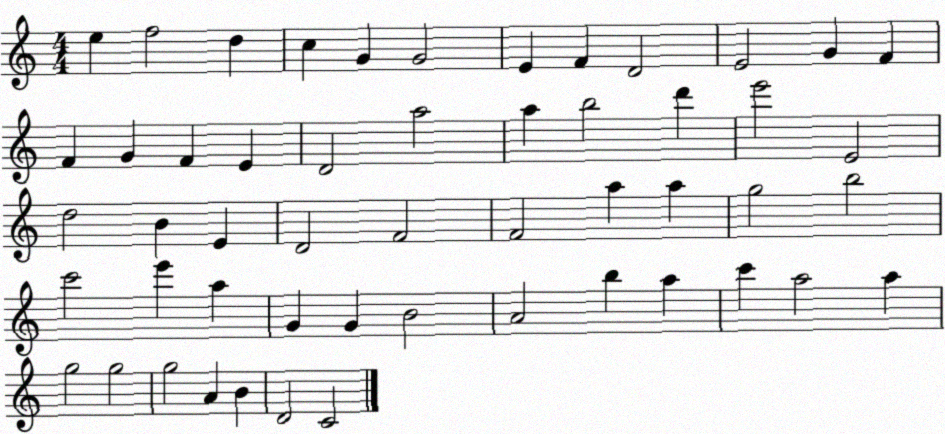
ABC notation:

X:1
T:
M:4/4
L:1/8
K:C
e2 f4 d2 | c2 G2 G4 | E2 F2 D4 | E4 G2 F2 |
F2 G2 F2 E2 | D4 a4 | a2 b4 d'2 | e'4 E4 |
d4 B2 E2 | D4 F4 | F4 a2 a2 | g4 b4 |
c'4 e'2 a2 | G2 G2 B4 | A4 b2 a2 | c'2 a4 a2 |
g4 g4 | g4 A2 B2 | D4 C4 |]